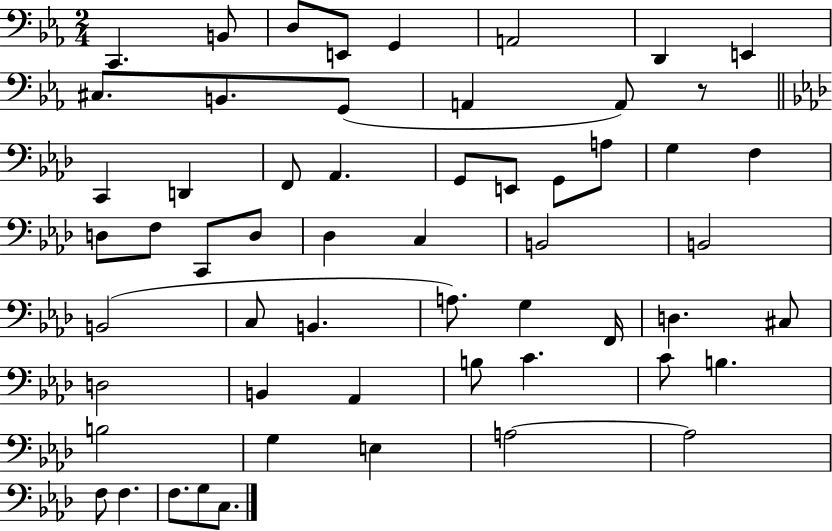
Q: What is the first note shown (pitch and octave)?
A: C2